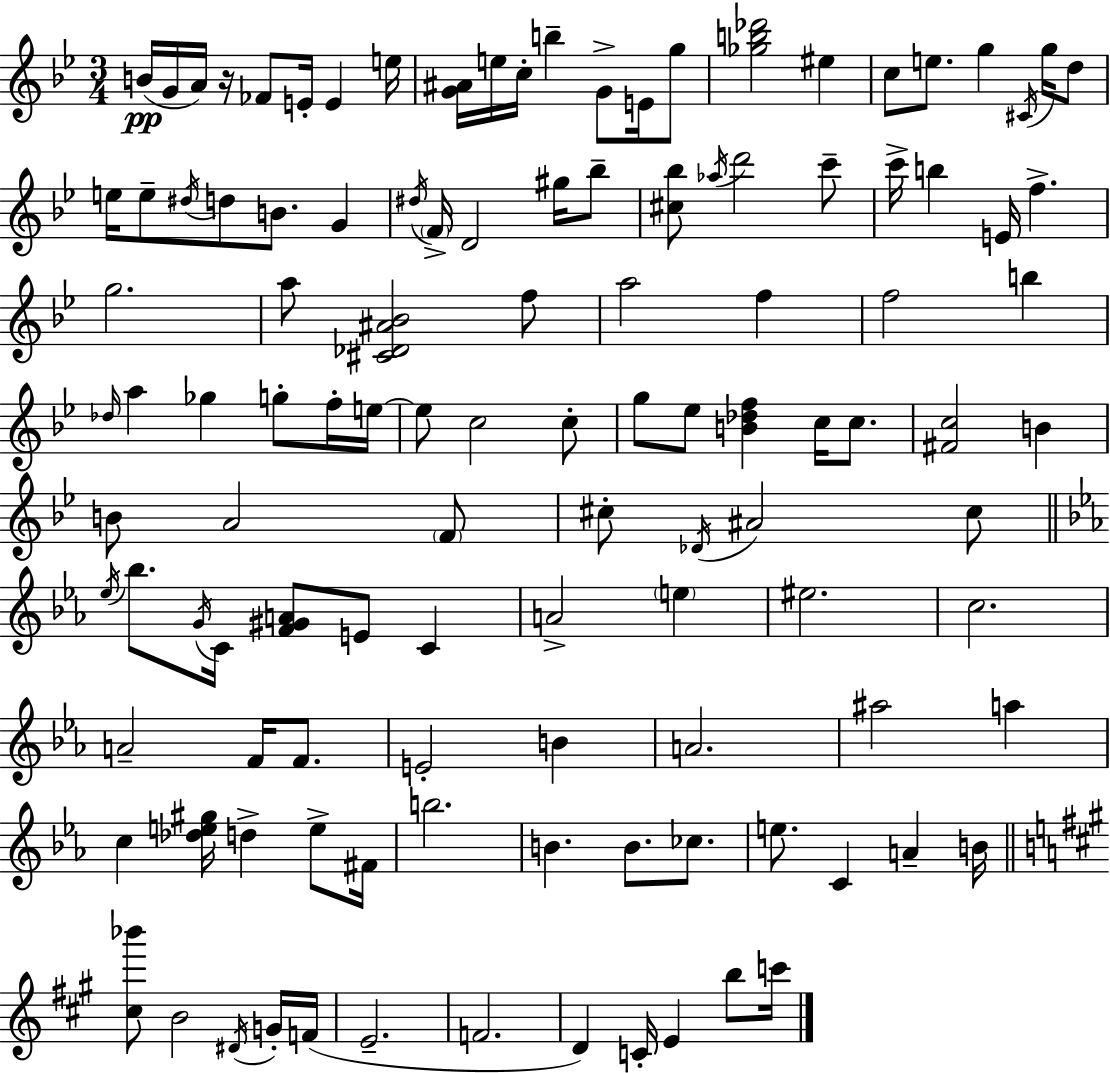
{
  \clef treble
  \numericTimeSignature
  \time 3/4
  \key bes \major
  b'16(\pp g'16 a'16) r16 fes'8 e'16-. e'4 e''16 | <g' ais'>16 e''16 c''16-. b''4-- g'8-> e'16 g''8 | <ges'' b'' des'''>2 eis''4 | c''8 e''8. g''4 \acciaccatura { cis'16 } g''16 d''8 | \break e''16 e''8-- \acciaccatura { dis''16 } d''8 b'8. g'4 | \acciaccatura { dis''16 } \parenthesize f'16-> d'2 gis''16 bes''8-- | <cis'' bes''>8 \acciaccatura { aes''16 } d'''2 c'''8-- | c'''16-> b''4 e'16 f''4.-> | \break g''2. | a''8 <cis' des' ais' bes'>2 f''8 | a''2 f''4 | f''2 b''4 | \break \grace { des''16 } a''4 ges''4 g''8-. f''16-. e''16~ | e''8 c''2 c''8-. | g''8 ees''8 <b' des'' f''>4 c''16 c''8. | <fis' c''>2 b'4 | \break b'8 a'2 \parenthesize f'8 | cis''8-. \acciaccatura { des'16 } ais'2 cis''8 | \bar "||" \break \key ees \major \acciaccatura { ees''16 } bes''8. \acciaccatura { g'16 } c'16 <f' gis' a'>8 e'8 c'4 | a'2-> \parenthesize e''4 | eis''2. | c''2. | \break a'2-- f'16 f'8. | e'2-. b'4 | a'2. | ais''2 a''4 | \break c''4 <des'' e'' gis''>16 d''4-> e''8-> fis'16 | b''2. | b'4. b'8. ces''8. | e''8. c'4 a'4-- b'16 | \break \bar "||" \break \key a \major <cis'' bes'''>8 b'2 \acciaccatura { dis'16 } g'16-. f'16( | e'2.-- | f'2. | d'4) c'16-. e'4 b''8 c'''16 | \break \bar "|."
}